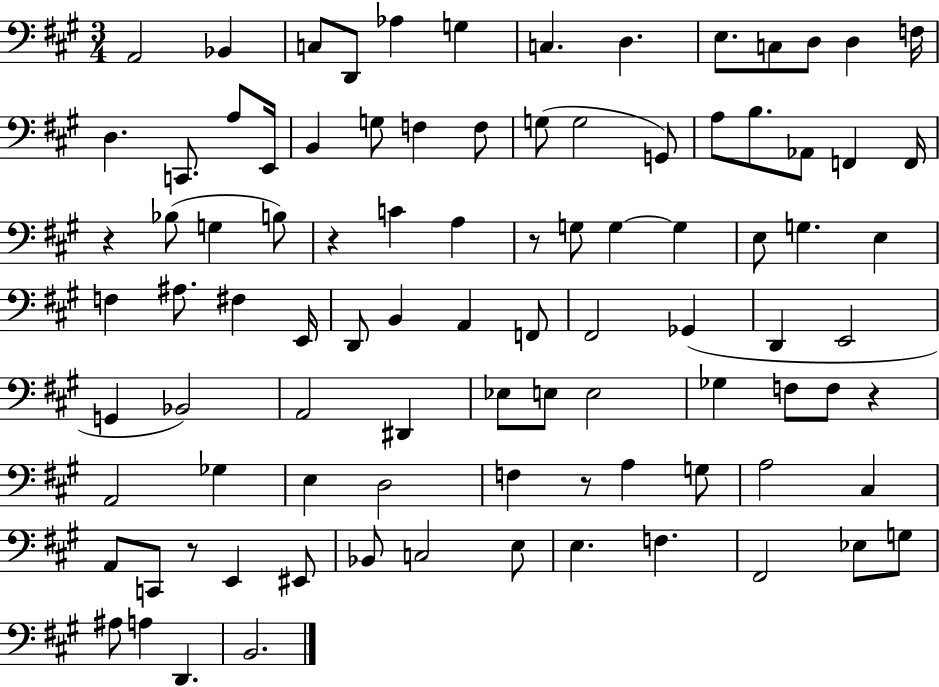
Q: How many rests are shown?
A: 6